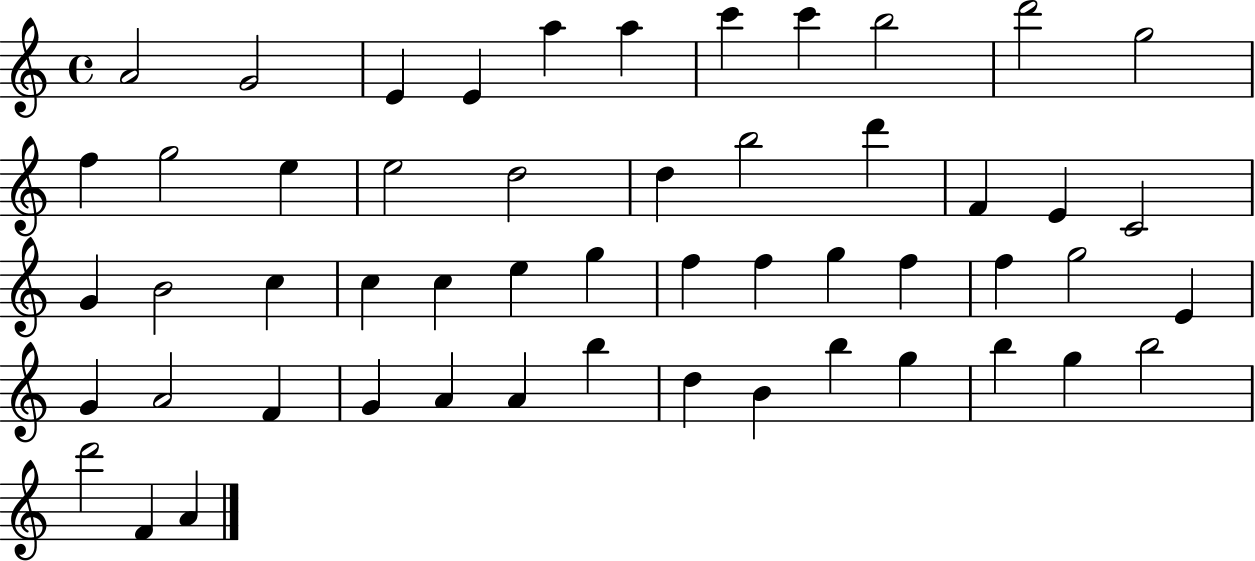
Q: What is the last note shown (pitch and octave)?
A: A4